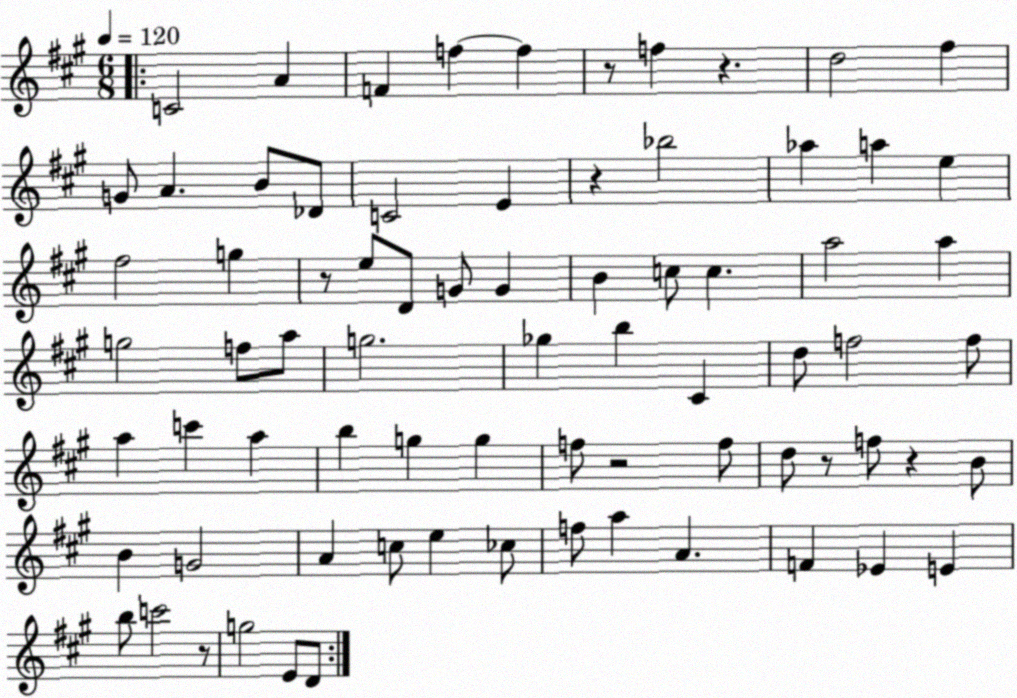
X:1
T:
M:6/8
L:1/8
Q:1/4=120
K:A
|: =C4 A2 | =F2 =f2- =f2 | z =f2 z3 | d4 f2 |
=G A3 B _D | =C4 E2 | z2 _b4 | _a2 =a2 e2 |
f4 =g2 | z e D =G =G2 | B2 =c =c3 | a4 a2 |
=g4 =f a | =g6 | _g2 b2 C2 | d =f4 =f |
a2 =c'2 a2 | b2 =g2 =g2 | =f z4 =f | d z =f z2 B |
B2 =G4 | A2 =c e2 _c | =f a2 A3 | =F2 _E2 =E2 |
b =c'4 z | =g4 E D :|